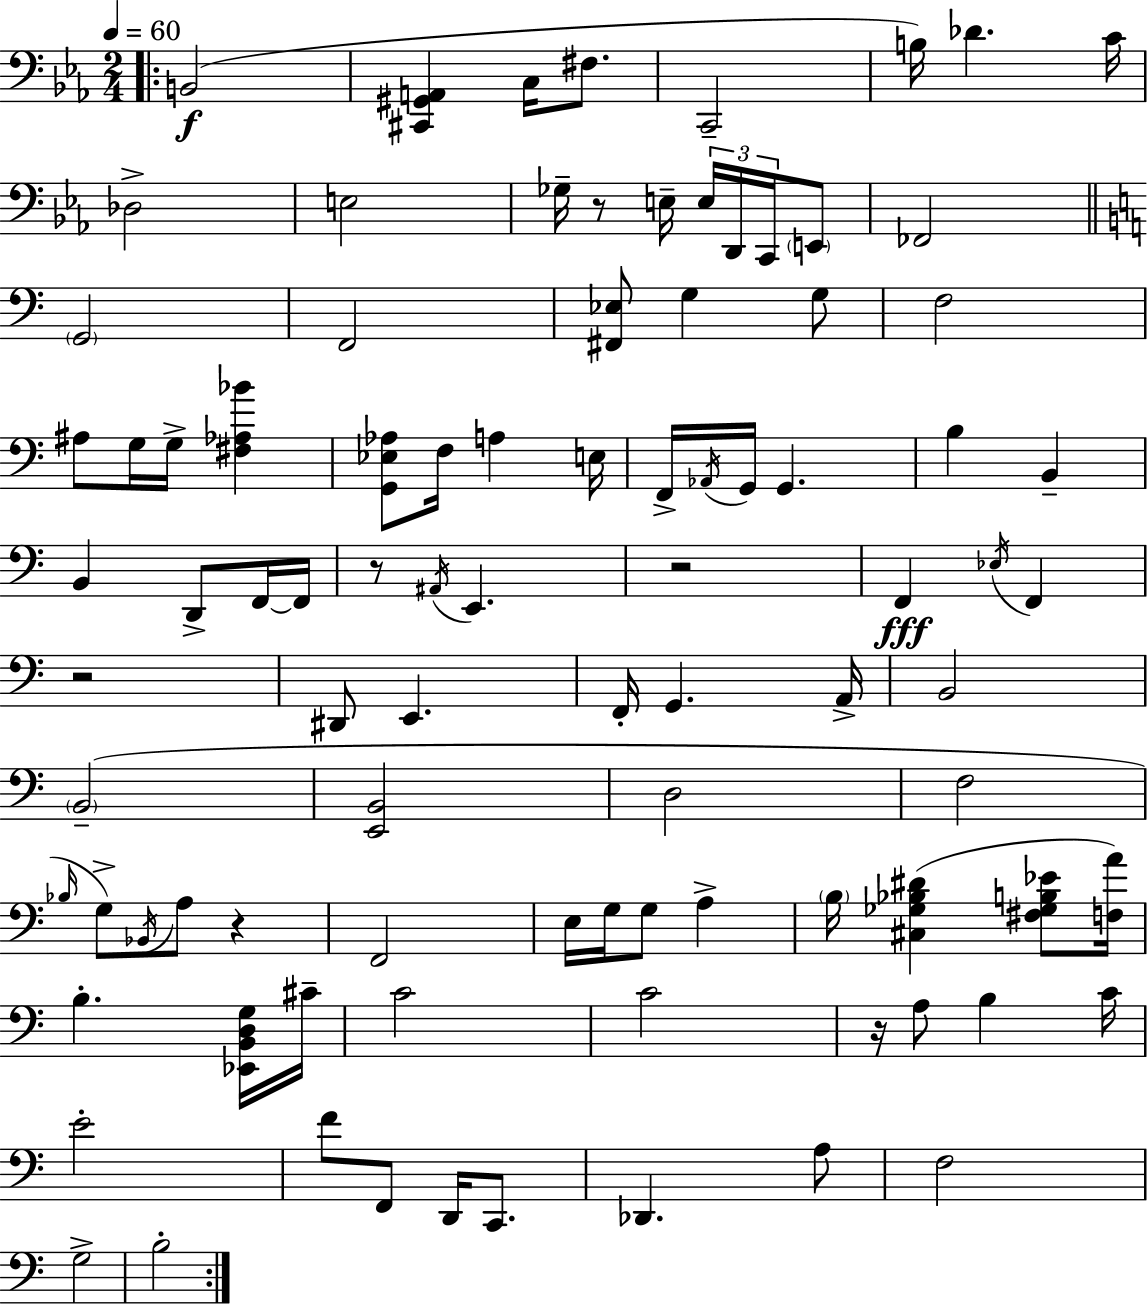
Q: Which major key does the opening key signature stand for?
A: Eb major